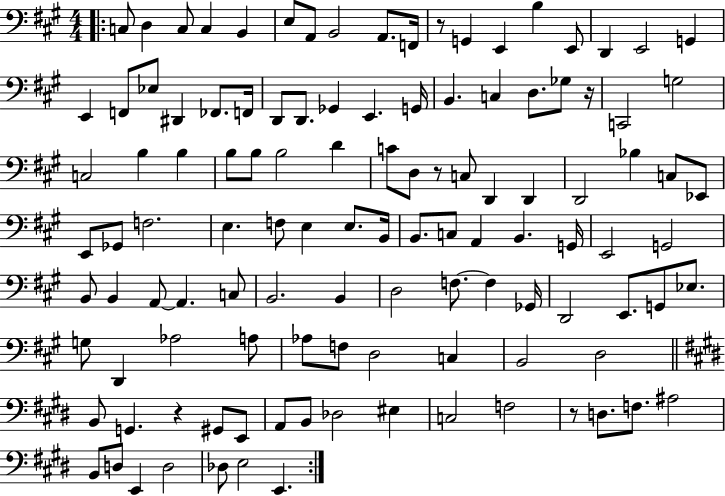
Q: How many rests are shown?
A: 5